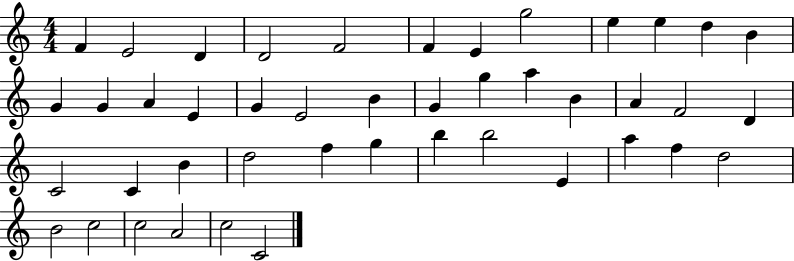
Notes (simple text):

F4/q E4/h D4/q D4/h F4/h F4/q E4/q G5/h E5/q E5/q D5/q B4/q G4/q G4/q A4/q E4/q G4/q E4/h B4/q G4/q G5/q A5/q B4/q A4/q F4/h D4/q C4/h C4/q B4/q D5/h F5/q G5/q B5/q B5/h E4/q A5/q F5/q D5/h B4/h C5/h C5/h A4/h C5/h C4/h